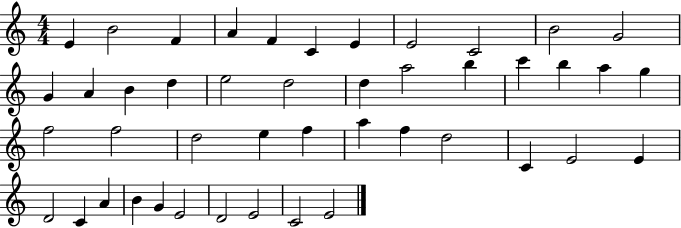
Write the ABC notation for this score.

X:1
T:
M:4/4
L:1/8
K:C
E2 B4 F2 | A2 F2 C2 E2 | E4 C4 | B4 G4 |
G2 A2 B2 d2 | e4 d4 | d2 a4 b2 | c'2 b2 a2 g2 |
f4 f4 | d4 e2 f2 | a2 f2 d4 | C2 E4 E2 |
D4 C2 A2 | B2 G2 E4 | D4 E4 | C4 E4 |]